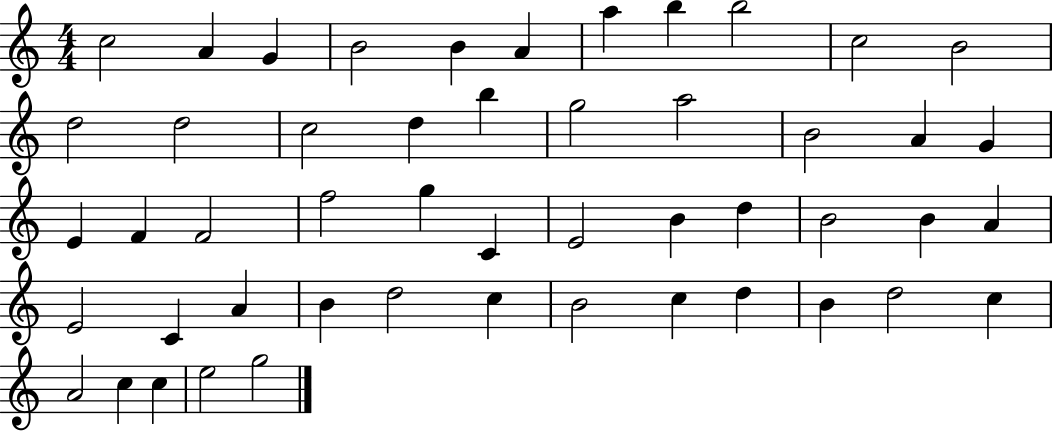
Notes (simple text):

C5/h A4/q G4/q B4/h B4/q A4/q A5/q B5/q B5/h C5/h B4/h D5/h D5/h C5/h D5/q B5/q G5/h A5/h B4/h A4/q G4/q E4/q F4/q F4/h F5/h G5/q C4/q E4/h B4/q D5/q B4/h B4/q A4/q E4/h C4/q A4/q B4/q D5/h C5/q B4/h C5/q D5/q B4/q D5/h C5/q A4/h C5/q C5/q E5/h G5/h